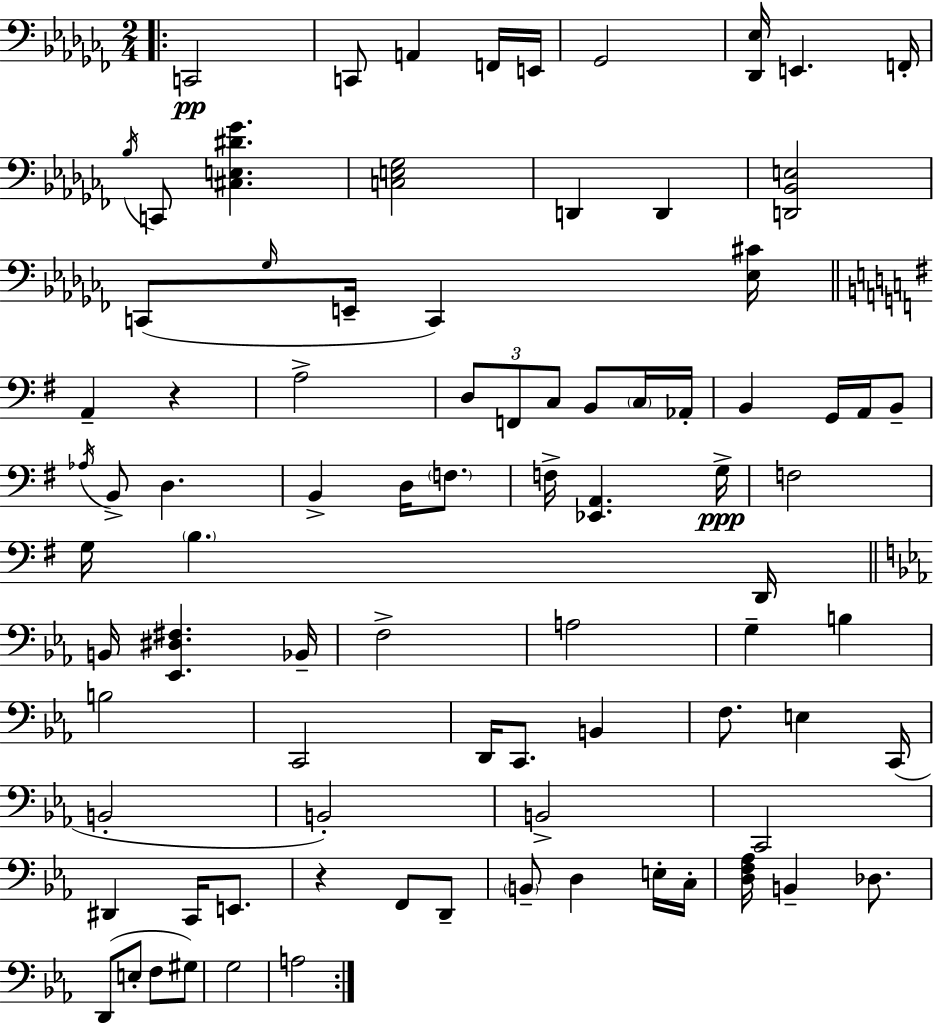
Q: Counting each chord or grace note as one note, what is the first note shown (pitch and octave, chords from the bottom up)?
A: C2